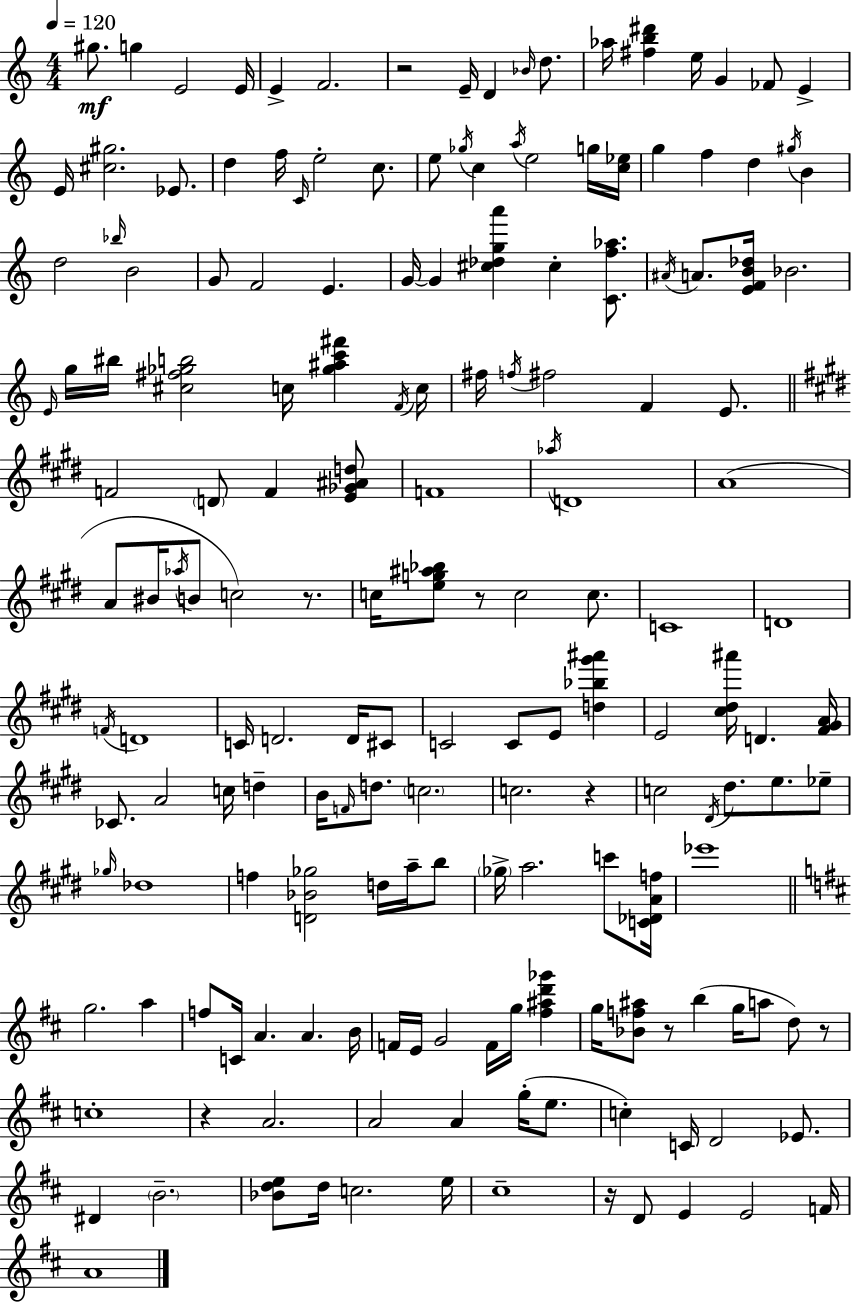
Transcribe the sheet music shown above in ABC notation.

X:1
T:
M:4/4
L:1/8
Q:1/4=120
K:C
!mf!^g3/2 =g2 E4 E/2 | !accent!E2 F6 | z4 !tenuto!E/2 D2 {_B/2} d3/2 | _a/2 [^fb^d']2 e/2 G2 _F !accent!E2 |
E/2 [^c^g]6 _E3/2 | d2 f/2 {C/2} .e4 c3/2 | e {/_g/2} c2 {/a/2} e4 =g/2 [c_e]/2 | g2 f2 d2 {/^g/2} B2 |
d4 {_b/2} =B4 | G F4 E3 | G/2- G2 [^c_dga']2 .^c2 [=Cf_a]3/2 | {/^A/2} =A3/2 [EFB_d]/2 _B6 |
{E/2} g/2 ^b/2 [^c^f_g=b]4 =c/2 [_g^a=c'^f']2 {/=F/2} =c/2 | ^f/2 {/=f/2} ^f4 =F2 E3/2 ||
K:E
=F4 =D =F2 [E_G^A=d] | =F8 | {/_a/2} =D8 | (A8 |
A ^B/2 {/_a/2} =B =c4) z3/2 | =c/2 [e=g^a_b] z =c4 =c3/2 | =C8 | =D8 |
{/=F/2} =D8 | =C/2 =D6 =D/2 ^C | =C4 =C E [=d_bg'^a']2 | E4 [cd^a']/2 =D3 [FG=A]/2 |
_C3/2 A4 =c/2 !tenuto!=d2 | B/2 {=F/2} =d3/2 =c6 | =c6 z2 | =c4 {/D/2} d3/2 e3/2 !tenuto!_e |
{_g/2} _d8 | =f2 [=D_B_g]4 =d/2 !tenuto!a/2 =b | !accent!_g/2 a6 =c' [=C_DA=f]/2 | _e'8 ||
K:Bm
g6 a2 | =f =C/2 A3 A3 B/2 | =F/2 E/2 G4 =F/2 g/2 [^f^ad'_g']2 | g/2 [_B=f^a] z (=b2 g/2 =a d) z |
.=c8 | z2 A6 | A4 A2 (.g/2 e3/2 | .=c2) =C/2 D4 _E3/2 |
^D2 !tenuto!B6 | [_Bde] d/2 =c6 e/2 | !tenuto!c8 | z/2 D E2 E4 =F/2 |
A8 |]